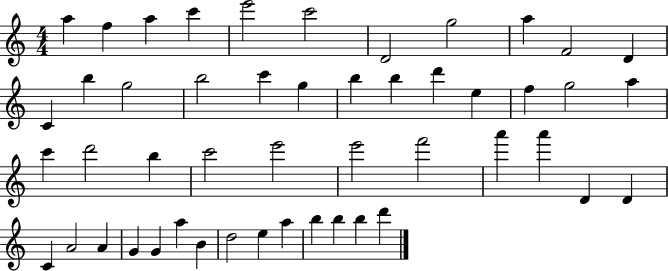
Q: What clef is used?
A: treble